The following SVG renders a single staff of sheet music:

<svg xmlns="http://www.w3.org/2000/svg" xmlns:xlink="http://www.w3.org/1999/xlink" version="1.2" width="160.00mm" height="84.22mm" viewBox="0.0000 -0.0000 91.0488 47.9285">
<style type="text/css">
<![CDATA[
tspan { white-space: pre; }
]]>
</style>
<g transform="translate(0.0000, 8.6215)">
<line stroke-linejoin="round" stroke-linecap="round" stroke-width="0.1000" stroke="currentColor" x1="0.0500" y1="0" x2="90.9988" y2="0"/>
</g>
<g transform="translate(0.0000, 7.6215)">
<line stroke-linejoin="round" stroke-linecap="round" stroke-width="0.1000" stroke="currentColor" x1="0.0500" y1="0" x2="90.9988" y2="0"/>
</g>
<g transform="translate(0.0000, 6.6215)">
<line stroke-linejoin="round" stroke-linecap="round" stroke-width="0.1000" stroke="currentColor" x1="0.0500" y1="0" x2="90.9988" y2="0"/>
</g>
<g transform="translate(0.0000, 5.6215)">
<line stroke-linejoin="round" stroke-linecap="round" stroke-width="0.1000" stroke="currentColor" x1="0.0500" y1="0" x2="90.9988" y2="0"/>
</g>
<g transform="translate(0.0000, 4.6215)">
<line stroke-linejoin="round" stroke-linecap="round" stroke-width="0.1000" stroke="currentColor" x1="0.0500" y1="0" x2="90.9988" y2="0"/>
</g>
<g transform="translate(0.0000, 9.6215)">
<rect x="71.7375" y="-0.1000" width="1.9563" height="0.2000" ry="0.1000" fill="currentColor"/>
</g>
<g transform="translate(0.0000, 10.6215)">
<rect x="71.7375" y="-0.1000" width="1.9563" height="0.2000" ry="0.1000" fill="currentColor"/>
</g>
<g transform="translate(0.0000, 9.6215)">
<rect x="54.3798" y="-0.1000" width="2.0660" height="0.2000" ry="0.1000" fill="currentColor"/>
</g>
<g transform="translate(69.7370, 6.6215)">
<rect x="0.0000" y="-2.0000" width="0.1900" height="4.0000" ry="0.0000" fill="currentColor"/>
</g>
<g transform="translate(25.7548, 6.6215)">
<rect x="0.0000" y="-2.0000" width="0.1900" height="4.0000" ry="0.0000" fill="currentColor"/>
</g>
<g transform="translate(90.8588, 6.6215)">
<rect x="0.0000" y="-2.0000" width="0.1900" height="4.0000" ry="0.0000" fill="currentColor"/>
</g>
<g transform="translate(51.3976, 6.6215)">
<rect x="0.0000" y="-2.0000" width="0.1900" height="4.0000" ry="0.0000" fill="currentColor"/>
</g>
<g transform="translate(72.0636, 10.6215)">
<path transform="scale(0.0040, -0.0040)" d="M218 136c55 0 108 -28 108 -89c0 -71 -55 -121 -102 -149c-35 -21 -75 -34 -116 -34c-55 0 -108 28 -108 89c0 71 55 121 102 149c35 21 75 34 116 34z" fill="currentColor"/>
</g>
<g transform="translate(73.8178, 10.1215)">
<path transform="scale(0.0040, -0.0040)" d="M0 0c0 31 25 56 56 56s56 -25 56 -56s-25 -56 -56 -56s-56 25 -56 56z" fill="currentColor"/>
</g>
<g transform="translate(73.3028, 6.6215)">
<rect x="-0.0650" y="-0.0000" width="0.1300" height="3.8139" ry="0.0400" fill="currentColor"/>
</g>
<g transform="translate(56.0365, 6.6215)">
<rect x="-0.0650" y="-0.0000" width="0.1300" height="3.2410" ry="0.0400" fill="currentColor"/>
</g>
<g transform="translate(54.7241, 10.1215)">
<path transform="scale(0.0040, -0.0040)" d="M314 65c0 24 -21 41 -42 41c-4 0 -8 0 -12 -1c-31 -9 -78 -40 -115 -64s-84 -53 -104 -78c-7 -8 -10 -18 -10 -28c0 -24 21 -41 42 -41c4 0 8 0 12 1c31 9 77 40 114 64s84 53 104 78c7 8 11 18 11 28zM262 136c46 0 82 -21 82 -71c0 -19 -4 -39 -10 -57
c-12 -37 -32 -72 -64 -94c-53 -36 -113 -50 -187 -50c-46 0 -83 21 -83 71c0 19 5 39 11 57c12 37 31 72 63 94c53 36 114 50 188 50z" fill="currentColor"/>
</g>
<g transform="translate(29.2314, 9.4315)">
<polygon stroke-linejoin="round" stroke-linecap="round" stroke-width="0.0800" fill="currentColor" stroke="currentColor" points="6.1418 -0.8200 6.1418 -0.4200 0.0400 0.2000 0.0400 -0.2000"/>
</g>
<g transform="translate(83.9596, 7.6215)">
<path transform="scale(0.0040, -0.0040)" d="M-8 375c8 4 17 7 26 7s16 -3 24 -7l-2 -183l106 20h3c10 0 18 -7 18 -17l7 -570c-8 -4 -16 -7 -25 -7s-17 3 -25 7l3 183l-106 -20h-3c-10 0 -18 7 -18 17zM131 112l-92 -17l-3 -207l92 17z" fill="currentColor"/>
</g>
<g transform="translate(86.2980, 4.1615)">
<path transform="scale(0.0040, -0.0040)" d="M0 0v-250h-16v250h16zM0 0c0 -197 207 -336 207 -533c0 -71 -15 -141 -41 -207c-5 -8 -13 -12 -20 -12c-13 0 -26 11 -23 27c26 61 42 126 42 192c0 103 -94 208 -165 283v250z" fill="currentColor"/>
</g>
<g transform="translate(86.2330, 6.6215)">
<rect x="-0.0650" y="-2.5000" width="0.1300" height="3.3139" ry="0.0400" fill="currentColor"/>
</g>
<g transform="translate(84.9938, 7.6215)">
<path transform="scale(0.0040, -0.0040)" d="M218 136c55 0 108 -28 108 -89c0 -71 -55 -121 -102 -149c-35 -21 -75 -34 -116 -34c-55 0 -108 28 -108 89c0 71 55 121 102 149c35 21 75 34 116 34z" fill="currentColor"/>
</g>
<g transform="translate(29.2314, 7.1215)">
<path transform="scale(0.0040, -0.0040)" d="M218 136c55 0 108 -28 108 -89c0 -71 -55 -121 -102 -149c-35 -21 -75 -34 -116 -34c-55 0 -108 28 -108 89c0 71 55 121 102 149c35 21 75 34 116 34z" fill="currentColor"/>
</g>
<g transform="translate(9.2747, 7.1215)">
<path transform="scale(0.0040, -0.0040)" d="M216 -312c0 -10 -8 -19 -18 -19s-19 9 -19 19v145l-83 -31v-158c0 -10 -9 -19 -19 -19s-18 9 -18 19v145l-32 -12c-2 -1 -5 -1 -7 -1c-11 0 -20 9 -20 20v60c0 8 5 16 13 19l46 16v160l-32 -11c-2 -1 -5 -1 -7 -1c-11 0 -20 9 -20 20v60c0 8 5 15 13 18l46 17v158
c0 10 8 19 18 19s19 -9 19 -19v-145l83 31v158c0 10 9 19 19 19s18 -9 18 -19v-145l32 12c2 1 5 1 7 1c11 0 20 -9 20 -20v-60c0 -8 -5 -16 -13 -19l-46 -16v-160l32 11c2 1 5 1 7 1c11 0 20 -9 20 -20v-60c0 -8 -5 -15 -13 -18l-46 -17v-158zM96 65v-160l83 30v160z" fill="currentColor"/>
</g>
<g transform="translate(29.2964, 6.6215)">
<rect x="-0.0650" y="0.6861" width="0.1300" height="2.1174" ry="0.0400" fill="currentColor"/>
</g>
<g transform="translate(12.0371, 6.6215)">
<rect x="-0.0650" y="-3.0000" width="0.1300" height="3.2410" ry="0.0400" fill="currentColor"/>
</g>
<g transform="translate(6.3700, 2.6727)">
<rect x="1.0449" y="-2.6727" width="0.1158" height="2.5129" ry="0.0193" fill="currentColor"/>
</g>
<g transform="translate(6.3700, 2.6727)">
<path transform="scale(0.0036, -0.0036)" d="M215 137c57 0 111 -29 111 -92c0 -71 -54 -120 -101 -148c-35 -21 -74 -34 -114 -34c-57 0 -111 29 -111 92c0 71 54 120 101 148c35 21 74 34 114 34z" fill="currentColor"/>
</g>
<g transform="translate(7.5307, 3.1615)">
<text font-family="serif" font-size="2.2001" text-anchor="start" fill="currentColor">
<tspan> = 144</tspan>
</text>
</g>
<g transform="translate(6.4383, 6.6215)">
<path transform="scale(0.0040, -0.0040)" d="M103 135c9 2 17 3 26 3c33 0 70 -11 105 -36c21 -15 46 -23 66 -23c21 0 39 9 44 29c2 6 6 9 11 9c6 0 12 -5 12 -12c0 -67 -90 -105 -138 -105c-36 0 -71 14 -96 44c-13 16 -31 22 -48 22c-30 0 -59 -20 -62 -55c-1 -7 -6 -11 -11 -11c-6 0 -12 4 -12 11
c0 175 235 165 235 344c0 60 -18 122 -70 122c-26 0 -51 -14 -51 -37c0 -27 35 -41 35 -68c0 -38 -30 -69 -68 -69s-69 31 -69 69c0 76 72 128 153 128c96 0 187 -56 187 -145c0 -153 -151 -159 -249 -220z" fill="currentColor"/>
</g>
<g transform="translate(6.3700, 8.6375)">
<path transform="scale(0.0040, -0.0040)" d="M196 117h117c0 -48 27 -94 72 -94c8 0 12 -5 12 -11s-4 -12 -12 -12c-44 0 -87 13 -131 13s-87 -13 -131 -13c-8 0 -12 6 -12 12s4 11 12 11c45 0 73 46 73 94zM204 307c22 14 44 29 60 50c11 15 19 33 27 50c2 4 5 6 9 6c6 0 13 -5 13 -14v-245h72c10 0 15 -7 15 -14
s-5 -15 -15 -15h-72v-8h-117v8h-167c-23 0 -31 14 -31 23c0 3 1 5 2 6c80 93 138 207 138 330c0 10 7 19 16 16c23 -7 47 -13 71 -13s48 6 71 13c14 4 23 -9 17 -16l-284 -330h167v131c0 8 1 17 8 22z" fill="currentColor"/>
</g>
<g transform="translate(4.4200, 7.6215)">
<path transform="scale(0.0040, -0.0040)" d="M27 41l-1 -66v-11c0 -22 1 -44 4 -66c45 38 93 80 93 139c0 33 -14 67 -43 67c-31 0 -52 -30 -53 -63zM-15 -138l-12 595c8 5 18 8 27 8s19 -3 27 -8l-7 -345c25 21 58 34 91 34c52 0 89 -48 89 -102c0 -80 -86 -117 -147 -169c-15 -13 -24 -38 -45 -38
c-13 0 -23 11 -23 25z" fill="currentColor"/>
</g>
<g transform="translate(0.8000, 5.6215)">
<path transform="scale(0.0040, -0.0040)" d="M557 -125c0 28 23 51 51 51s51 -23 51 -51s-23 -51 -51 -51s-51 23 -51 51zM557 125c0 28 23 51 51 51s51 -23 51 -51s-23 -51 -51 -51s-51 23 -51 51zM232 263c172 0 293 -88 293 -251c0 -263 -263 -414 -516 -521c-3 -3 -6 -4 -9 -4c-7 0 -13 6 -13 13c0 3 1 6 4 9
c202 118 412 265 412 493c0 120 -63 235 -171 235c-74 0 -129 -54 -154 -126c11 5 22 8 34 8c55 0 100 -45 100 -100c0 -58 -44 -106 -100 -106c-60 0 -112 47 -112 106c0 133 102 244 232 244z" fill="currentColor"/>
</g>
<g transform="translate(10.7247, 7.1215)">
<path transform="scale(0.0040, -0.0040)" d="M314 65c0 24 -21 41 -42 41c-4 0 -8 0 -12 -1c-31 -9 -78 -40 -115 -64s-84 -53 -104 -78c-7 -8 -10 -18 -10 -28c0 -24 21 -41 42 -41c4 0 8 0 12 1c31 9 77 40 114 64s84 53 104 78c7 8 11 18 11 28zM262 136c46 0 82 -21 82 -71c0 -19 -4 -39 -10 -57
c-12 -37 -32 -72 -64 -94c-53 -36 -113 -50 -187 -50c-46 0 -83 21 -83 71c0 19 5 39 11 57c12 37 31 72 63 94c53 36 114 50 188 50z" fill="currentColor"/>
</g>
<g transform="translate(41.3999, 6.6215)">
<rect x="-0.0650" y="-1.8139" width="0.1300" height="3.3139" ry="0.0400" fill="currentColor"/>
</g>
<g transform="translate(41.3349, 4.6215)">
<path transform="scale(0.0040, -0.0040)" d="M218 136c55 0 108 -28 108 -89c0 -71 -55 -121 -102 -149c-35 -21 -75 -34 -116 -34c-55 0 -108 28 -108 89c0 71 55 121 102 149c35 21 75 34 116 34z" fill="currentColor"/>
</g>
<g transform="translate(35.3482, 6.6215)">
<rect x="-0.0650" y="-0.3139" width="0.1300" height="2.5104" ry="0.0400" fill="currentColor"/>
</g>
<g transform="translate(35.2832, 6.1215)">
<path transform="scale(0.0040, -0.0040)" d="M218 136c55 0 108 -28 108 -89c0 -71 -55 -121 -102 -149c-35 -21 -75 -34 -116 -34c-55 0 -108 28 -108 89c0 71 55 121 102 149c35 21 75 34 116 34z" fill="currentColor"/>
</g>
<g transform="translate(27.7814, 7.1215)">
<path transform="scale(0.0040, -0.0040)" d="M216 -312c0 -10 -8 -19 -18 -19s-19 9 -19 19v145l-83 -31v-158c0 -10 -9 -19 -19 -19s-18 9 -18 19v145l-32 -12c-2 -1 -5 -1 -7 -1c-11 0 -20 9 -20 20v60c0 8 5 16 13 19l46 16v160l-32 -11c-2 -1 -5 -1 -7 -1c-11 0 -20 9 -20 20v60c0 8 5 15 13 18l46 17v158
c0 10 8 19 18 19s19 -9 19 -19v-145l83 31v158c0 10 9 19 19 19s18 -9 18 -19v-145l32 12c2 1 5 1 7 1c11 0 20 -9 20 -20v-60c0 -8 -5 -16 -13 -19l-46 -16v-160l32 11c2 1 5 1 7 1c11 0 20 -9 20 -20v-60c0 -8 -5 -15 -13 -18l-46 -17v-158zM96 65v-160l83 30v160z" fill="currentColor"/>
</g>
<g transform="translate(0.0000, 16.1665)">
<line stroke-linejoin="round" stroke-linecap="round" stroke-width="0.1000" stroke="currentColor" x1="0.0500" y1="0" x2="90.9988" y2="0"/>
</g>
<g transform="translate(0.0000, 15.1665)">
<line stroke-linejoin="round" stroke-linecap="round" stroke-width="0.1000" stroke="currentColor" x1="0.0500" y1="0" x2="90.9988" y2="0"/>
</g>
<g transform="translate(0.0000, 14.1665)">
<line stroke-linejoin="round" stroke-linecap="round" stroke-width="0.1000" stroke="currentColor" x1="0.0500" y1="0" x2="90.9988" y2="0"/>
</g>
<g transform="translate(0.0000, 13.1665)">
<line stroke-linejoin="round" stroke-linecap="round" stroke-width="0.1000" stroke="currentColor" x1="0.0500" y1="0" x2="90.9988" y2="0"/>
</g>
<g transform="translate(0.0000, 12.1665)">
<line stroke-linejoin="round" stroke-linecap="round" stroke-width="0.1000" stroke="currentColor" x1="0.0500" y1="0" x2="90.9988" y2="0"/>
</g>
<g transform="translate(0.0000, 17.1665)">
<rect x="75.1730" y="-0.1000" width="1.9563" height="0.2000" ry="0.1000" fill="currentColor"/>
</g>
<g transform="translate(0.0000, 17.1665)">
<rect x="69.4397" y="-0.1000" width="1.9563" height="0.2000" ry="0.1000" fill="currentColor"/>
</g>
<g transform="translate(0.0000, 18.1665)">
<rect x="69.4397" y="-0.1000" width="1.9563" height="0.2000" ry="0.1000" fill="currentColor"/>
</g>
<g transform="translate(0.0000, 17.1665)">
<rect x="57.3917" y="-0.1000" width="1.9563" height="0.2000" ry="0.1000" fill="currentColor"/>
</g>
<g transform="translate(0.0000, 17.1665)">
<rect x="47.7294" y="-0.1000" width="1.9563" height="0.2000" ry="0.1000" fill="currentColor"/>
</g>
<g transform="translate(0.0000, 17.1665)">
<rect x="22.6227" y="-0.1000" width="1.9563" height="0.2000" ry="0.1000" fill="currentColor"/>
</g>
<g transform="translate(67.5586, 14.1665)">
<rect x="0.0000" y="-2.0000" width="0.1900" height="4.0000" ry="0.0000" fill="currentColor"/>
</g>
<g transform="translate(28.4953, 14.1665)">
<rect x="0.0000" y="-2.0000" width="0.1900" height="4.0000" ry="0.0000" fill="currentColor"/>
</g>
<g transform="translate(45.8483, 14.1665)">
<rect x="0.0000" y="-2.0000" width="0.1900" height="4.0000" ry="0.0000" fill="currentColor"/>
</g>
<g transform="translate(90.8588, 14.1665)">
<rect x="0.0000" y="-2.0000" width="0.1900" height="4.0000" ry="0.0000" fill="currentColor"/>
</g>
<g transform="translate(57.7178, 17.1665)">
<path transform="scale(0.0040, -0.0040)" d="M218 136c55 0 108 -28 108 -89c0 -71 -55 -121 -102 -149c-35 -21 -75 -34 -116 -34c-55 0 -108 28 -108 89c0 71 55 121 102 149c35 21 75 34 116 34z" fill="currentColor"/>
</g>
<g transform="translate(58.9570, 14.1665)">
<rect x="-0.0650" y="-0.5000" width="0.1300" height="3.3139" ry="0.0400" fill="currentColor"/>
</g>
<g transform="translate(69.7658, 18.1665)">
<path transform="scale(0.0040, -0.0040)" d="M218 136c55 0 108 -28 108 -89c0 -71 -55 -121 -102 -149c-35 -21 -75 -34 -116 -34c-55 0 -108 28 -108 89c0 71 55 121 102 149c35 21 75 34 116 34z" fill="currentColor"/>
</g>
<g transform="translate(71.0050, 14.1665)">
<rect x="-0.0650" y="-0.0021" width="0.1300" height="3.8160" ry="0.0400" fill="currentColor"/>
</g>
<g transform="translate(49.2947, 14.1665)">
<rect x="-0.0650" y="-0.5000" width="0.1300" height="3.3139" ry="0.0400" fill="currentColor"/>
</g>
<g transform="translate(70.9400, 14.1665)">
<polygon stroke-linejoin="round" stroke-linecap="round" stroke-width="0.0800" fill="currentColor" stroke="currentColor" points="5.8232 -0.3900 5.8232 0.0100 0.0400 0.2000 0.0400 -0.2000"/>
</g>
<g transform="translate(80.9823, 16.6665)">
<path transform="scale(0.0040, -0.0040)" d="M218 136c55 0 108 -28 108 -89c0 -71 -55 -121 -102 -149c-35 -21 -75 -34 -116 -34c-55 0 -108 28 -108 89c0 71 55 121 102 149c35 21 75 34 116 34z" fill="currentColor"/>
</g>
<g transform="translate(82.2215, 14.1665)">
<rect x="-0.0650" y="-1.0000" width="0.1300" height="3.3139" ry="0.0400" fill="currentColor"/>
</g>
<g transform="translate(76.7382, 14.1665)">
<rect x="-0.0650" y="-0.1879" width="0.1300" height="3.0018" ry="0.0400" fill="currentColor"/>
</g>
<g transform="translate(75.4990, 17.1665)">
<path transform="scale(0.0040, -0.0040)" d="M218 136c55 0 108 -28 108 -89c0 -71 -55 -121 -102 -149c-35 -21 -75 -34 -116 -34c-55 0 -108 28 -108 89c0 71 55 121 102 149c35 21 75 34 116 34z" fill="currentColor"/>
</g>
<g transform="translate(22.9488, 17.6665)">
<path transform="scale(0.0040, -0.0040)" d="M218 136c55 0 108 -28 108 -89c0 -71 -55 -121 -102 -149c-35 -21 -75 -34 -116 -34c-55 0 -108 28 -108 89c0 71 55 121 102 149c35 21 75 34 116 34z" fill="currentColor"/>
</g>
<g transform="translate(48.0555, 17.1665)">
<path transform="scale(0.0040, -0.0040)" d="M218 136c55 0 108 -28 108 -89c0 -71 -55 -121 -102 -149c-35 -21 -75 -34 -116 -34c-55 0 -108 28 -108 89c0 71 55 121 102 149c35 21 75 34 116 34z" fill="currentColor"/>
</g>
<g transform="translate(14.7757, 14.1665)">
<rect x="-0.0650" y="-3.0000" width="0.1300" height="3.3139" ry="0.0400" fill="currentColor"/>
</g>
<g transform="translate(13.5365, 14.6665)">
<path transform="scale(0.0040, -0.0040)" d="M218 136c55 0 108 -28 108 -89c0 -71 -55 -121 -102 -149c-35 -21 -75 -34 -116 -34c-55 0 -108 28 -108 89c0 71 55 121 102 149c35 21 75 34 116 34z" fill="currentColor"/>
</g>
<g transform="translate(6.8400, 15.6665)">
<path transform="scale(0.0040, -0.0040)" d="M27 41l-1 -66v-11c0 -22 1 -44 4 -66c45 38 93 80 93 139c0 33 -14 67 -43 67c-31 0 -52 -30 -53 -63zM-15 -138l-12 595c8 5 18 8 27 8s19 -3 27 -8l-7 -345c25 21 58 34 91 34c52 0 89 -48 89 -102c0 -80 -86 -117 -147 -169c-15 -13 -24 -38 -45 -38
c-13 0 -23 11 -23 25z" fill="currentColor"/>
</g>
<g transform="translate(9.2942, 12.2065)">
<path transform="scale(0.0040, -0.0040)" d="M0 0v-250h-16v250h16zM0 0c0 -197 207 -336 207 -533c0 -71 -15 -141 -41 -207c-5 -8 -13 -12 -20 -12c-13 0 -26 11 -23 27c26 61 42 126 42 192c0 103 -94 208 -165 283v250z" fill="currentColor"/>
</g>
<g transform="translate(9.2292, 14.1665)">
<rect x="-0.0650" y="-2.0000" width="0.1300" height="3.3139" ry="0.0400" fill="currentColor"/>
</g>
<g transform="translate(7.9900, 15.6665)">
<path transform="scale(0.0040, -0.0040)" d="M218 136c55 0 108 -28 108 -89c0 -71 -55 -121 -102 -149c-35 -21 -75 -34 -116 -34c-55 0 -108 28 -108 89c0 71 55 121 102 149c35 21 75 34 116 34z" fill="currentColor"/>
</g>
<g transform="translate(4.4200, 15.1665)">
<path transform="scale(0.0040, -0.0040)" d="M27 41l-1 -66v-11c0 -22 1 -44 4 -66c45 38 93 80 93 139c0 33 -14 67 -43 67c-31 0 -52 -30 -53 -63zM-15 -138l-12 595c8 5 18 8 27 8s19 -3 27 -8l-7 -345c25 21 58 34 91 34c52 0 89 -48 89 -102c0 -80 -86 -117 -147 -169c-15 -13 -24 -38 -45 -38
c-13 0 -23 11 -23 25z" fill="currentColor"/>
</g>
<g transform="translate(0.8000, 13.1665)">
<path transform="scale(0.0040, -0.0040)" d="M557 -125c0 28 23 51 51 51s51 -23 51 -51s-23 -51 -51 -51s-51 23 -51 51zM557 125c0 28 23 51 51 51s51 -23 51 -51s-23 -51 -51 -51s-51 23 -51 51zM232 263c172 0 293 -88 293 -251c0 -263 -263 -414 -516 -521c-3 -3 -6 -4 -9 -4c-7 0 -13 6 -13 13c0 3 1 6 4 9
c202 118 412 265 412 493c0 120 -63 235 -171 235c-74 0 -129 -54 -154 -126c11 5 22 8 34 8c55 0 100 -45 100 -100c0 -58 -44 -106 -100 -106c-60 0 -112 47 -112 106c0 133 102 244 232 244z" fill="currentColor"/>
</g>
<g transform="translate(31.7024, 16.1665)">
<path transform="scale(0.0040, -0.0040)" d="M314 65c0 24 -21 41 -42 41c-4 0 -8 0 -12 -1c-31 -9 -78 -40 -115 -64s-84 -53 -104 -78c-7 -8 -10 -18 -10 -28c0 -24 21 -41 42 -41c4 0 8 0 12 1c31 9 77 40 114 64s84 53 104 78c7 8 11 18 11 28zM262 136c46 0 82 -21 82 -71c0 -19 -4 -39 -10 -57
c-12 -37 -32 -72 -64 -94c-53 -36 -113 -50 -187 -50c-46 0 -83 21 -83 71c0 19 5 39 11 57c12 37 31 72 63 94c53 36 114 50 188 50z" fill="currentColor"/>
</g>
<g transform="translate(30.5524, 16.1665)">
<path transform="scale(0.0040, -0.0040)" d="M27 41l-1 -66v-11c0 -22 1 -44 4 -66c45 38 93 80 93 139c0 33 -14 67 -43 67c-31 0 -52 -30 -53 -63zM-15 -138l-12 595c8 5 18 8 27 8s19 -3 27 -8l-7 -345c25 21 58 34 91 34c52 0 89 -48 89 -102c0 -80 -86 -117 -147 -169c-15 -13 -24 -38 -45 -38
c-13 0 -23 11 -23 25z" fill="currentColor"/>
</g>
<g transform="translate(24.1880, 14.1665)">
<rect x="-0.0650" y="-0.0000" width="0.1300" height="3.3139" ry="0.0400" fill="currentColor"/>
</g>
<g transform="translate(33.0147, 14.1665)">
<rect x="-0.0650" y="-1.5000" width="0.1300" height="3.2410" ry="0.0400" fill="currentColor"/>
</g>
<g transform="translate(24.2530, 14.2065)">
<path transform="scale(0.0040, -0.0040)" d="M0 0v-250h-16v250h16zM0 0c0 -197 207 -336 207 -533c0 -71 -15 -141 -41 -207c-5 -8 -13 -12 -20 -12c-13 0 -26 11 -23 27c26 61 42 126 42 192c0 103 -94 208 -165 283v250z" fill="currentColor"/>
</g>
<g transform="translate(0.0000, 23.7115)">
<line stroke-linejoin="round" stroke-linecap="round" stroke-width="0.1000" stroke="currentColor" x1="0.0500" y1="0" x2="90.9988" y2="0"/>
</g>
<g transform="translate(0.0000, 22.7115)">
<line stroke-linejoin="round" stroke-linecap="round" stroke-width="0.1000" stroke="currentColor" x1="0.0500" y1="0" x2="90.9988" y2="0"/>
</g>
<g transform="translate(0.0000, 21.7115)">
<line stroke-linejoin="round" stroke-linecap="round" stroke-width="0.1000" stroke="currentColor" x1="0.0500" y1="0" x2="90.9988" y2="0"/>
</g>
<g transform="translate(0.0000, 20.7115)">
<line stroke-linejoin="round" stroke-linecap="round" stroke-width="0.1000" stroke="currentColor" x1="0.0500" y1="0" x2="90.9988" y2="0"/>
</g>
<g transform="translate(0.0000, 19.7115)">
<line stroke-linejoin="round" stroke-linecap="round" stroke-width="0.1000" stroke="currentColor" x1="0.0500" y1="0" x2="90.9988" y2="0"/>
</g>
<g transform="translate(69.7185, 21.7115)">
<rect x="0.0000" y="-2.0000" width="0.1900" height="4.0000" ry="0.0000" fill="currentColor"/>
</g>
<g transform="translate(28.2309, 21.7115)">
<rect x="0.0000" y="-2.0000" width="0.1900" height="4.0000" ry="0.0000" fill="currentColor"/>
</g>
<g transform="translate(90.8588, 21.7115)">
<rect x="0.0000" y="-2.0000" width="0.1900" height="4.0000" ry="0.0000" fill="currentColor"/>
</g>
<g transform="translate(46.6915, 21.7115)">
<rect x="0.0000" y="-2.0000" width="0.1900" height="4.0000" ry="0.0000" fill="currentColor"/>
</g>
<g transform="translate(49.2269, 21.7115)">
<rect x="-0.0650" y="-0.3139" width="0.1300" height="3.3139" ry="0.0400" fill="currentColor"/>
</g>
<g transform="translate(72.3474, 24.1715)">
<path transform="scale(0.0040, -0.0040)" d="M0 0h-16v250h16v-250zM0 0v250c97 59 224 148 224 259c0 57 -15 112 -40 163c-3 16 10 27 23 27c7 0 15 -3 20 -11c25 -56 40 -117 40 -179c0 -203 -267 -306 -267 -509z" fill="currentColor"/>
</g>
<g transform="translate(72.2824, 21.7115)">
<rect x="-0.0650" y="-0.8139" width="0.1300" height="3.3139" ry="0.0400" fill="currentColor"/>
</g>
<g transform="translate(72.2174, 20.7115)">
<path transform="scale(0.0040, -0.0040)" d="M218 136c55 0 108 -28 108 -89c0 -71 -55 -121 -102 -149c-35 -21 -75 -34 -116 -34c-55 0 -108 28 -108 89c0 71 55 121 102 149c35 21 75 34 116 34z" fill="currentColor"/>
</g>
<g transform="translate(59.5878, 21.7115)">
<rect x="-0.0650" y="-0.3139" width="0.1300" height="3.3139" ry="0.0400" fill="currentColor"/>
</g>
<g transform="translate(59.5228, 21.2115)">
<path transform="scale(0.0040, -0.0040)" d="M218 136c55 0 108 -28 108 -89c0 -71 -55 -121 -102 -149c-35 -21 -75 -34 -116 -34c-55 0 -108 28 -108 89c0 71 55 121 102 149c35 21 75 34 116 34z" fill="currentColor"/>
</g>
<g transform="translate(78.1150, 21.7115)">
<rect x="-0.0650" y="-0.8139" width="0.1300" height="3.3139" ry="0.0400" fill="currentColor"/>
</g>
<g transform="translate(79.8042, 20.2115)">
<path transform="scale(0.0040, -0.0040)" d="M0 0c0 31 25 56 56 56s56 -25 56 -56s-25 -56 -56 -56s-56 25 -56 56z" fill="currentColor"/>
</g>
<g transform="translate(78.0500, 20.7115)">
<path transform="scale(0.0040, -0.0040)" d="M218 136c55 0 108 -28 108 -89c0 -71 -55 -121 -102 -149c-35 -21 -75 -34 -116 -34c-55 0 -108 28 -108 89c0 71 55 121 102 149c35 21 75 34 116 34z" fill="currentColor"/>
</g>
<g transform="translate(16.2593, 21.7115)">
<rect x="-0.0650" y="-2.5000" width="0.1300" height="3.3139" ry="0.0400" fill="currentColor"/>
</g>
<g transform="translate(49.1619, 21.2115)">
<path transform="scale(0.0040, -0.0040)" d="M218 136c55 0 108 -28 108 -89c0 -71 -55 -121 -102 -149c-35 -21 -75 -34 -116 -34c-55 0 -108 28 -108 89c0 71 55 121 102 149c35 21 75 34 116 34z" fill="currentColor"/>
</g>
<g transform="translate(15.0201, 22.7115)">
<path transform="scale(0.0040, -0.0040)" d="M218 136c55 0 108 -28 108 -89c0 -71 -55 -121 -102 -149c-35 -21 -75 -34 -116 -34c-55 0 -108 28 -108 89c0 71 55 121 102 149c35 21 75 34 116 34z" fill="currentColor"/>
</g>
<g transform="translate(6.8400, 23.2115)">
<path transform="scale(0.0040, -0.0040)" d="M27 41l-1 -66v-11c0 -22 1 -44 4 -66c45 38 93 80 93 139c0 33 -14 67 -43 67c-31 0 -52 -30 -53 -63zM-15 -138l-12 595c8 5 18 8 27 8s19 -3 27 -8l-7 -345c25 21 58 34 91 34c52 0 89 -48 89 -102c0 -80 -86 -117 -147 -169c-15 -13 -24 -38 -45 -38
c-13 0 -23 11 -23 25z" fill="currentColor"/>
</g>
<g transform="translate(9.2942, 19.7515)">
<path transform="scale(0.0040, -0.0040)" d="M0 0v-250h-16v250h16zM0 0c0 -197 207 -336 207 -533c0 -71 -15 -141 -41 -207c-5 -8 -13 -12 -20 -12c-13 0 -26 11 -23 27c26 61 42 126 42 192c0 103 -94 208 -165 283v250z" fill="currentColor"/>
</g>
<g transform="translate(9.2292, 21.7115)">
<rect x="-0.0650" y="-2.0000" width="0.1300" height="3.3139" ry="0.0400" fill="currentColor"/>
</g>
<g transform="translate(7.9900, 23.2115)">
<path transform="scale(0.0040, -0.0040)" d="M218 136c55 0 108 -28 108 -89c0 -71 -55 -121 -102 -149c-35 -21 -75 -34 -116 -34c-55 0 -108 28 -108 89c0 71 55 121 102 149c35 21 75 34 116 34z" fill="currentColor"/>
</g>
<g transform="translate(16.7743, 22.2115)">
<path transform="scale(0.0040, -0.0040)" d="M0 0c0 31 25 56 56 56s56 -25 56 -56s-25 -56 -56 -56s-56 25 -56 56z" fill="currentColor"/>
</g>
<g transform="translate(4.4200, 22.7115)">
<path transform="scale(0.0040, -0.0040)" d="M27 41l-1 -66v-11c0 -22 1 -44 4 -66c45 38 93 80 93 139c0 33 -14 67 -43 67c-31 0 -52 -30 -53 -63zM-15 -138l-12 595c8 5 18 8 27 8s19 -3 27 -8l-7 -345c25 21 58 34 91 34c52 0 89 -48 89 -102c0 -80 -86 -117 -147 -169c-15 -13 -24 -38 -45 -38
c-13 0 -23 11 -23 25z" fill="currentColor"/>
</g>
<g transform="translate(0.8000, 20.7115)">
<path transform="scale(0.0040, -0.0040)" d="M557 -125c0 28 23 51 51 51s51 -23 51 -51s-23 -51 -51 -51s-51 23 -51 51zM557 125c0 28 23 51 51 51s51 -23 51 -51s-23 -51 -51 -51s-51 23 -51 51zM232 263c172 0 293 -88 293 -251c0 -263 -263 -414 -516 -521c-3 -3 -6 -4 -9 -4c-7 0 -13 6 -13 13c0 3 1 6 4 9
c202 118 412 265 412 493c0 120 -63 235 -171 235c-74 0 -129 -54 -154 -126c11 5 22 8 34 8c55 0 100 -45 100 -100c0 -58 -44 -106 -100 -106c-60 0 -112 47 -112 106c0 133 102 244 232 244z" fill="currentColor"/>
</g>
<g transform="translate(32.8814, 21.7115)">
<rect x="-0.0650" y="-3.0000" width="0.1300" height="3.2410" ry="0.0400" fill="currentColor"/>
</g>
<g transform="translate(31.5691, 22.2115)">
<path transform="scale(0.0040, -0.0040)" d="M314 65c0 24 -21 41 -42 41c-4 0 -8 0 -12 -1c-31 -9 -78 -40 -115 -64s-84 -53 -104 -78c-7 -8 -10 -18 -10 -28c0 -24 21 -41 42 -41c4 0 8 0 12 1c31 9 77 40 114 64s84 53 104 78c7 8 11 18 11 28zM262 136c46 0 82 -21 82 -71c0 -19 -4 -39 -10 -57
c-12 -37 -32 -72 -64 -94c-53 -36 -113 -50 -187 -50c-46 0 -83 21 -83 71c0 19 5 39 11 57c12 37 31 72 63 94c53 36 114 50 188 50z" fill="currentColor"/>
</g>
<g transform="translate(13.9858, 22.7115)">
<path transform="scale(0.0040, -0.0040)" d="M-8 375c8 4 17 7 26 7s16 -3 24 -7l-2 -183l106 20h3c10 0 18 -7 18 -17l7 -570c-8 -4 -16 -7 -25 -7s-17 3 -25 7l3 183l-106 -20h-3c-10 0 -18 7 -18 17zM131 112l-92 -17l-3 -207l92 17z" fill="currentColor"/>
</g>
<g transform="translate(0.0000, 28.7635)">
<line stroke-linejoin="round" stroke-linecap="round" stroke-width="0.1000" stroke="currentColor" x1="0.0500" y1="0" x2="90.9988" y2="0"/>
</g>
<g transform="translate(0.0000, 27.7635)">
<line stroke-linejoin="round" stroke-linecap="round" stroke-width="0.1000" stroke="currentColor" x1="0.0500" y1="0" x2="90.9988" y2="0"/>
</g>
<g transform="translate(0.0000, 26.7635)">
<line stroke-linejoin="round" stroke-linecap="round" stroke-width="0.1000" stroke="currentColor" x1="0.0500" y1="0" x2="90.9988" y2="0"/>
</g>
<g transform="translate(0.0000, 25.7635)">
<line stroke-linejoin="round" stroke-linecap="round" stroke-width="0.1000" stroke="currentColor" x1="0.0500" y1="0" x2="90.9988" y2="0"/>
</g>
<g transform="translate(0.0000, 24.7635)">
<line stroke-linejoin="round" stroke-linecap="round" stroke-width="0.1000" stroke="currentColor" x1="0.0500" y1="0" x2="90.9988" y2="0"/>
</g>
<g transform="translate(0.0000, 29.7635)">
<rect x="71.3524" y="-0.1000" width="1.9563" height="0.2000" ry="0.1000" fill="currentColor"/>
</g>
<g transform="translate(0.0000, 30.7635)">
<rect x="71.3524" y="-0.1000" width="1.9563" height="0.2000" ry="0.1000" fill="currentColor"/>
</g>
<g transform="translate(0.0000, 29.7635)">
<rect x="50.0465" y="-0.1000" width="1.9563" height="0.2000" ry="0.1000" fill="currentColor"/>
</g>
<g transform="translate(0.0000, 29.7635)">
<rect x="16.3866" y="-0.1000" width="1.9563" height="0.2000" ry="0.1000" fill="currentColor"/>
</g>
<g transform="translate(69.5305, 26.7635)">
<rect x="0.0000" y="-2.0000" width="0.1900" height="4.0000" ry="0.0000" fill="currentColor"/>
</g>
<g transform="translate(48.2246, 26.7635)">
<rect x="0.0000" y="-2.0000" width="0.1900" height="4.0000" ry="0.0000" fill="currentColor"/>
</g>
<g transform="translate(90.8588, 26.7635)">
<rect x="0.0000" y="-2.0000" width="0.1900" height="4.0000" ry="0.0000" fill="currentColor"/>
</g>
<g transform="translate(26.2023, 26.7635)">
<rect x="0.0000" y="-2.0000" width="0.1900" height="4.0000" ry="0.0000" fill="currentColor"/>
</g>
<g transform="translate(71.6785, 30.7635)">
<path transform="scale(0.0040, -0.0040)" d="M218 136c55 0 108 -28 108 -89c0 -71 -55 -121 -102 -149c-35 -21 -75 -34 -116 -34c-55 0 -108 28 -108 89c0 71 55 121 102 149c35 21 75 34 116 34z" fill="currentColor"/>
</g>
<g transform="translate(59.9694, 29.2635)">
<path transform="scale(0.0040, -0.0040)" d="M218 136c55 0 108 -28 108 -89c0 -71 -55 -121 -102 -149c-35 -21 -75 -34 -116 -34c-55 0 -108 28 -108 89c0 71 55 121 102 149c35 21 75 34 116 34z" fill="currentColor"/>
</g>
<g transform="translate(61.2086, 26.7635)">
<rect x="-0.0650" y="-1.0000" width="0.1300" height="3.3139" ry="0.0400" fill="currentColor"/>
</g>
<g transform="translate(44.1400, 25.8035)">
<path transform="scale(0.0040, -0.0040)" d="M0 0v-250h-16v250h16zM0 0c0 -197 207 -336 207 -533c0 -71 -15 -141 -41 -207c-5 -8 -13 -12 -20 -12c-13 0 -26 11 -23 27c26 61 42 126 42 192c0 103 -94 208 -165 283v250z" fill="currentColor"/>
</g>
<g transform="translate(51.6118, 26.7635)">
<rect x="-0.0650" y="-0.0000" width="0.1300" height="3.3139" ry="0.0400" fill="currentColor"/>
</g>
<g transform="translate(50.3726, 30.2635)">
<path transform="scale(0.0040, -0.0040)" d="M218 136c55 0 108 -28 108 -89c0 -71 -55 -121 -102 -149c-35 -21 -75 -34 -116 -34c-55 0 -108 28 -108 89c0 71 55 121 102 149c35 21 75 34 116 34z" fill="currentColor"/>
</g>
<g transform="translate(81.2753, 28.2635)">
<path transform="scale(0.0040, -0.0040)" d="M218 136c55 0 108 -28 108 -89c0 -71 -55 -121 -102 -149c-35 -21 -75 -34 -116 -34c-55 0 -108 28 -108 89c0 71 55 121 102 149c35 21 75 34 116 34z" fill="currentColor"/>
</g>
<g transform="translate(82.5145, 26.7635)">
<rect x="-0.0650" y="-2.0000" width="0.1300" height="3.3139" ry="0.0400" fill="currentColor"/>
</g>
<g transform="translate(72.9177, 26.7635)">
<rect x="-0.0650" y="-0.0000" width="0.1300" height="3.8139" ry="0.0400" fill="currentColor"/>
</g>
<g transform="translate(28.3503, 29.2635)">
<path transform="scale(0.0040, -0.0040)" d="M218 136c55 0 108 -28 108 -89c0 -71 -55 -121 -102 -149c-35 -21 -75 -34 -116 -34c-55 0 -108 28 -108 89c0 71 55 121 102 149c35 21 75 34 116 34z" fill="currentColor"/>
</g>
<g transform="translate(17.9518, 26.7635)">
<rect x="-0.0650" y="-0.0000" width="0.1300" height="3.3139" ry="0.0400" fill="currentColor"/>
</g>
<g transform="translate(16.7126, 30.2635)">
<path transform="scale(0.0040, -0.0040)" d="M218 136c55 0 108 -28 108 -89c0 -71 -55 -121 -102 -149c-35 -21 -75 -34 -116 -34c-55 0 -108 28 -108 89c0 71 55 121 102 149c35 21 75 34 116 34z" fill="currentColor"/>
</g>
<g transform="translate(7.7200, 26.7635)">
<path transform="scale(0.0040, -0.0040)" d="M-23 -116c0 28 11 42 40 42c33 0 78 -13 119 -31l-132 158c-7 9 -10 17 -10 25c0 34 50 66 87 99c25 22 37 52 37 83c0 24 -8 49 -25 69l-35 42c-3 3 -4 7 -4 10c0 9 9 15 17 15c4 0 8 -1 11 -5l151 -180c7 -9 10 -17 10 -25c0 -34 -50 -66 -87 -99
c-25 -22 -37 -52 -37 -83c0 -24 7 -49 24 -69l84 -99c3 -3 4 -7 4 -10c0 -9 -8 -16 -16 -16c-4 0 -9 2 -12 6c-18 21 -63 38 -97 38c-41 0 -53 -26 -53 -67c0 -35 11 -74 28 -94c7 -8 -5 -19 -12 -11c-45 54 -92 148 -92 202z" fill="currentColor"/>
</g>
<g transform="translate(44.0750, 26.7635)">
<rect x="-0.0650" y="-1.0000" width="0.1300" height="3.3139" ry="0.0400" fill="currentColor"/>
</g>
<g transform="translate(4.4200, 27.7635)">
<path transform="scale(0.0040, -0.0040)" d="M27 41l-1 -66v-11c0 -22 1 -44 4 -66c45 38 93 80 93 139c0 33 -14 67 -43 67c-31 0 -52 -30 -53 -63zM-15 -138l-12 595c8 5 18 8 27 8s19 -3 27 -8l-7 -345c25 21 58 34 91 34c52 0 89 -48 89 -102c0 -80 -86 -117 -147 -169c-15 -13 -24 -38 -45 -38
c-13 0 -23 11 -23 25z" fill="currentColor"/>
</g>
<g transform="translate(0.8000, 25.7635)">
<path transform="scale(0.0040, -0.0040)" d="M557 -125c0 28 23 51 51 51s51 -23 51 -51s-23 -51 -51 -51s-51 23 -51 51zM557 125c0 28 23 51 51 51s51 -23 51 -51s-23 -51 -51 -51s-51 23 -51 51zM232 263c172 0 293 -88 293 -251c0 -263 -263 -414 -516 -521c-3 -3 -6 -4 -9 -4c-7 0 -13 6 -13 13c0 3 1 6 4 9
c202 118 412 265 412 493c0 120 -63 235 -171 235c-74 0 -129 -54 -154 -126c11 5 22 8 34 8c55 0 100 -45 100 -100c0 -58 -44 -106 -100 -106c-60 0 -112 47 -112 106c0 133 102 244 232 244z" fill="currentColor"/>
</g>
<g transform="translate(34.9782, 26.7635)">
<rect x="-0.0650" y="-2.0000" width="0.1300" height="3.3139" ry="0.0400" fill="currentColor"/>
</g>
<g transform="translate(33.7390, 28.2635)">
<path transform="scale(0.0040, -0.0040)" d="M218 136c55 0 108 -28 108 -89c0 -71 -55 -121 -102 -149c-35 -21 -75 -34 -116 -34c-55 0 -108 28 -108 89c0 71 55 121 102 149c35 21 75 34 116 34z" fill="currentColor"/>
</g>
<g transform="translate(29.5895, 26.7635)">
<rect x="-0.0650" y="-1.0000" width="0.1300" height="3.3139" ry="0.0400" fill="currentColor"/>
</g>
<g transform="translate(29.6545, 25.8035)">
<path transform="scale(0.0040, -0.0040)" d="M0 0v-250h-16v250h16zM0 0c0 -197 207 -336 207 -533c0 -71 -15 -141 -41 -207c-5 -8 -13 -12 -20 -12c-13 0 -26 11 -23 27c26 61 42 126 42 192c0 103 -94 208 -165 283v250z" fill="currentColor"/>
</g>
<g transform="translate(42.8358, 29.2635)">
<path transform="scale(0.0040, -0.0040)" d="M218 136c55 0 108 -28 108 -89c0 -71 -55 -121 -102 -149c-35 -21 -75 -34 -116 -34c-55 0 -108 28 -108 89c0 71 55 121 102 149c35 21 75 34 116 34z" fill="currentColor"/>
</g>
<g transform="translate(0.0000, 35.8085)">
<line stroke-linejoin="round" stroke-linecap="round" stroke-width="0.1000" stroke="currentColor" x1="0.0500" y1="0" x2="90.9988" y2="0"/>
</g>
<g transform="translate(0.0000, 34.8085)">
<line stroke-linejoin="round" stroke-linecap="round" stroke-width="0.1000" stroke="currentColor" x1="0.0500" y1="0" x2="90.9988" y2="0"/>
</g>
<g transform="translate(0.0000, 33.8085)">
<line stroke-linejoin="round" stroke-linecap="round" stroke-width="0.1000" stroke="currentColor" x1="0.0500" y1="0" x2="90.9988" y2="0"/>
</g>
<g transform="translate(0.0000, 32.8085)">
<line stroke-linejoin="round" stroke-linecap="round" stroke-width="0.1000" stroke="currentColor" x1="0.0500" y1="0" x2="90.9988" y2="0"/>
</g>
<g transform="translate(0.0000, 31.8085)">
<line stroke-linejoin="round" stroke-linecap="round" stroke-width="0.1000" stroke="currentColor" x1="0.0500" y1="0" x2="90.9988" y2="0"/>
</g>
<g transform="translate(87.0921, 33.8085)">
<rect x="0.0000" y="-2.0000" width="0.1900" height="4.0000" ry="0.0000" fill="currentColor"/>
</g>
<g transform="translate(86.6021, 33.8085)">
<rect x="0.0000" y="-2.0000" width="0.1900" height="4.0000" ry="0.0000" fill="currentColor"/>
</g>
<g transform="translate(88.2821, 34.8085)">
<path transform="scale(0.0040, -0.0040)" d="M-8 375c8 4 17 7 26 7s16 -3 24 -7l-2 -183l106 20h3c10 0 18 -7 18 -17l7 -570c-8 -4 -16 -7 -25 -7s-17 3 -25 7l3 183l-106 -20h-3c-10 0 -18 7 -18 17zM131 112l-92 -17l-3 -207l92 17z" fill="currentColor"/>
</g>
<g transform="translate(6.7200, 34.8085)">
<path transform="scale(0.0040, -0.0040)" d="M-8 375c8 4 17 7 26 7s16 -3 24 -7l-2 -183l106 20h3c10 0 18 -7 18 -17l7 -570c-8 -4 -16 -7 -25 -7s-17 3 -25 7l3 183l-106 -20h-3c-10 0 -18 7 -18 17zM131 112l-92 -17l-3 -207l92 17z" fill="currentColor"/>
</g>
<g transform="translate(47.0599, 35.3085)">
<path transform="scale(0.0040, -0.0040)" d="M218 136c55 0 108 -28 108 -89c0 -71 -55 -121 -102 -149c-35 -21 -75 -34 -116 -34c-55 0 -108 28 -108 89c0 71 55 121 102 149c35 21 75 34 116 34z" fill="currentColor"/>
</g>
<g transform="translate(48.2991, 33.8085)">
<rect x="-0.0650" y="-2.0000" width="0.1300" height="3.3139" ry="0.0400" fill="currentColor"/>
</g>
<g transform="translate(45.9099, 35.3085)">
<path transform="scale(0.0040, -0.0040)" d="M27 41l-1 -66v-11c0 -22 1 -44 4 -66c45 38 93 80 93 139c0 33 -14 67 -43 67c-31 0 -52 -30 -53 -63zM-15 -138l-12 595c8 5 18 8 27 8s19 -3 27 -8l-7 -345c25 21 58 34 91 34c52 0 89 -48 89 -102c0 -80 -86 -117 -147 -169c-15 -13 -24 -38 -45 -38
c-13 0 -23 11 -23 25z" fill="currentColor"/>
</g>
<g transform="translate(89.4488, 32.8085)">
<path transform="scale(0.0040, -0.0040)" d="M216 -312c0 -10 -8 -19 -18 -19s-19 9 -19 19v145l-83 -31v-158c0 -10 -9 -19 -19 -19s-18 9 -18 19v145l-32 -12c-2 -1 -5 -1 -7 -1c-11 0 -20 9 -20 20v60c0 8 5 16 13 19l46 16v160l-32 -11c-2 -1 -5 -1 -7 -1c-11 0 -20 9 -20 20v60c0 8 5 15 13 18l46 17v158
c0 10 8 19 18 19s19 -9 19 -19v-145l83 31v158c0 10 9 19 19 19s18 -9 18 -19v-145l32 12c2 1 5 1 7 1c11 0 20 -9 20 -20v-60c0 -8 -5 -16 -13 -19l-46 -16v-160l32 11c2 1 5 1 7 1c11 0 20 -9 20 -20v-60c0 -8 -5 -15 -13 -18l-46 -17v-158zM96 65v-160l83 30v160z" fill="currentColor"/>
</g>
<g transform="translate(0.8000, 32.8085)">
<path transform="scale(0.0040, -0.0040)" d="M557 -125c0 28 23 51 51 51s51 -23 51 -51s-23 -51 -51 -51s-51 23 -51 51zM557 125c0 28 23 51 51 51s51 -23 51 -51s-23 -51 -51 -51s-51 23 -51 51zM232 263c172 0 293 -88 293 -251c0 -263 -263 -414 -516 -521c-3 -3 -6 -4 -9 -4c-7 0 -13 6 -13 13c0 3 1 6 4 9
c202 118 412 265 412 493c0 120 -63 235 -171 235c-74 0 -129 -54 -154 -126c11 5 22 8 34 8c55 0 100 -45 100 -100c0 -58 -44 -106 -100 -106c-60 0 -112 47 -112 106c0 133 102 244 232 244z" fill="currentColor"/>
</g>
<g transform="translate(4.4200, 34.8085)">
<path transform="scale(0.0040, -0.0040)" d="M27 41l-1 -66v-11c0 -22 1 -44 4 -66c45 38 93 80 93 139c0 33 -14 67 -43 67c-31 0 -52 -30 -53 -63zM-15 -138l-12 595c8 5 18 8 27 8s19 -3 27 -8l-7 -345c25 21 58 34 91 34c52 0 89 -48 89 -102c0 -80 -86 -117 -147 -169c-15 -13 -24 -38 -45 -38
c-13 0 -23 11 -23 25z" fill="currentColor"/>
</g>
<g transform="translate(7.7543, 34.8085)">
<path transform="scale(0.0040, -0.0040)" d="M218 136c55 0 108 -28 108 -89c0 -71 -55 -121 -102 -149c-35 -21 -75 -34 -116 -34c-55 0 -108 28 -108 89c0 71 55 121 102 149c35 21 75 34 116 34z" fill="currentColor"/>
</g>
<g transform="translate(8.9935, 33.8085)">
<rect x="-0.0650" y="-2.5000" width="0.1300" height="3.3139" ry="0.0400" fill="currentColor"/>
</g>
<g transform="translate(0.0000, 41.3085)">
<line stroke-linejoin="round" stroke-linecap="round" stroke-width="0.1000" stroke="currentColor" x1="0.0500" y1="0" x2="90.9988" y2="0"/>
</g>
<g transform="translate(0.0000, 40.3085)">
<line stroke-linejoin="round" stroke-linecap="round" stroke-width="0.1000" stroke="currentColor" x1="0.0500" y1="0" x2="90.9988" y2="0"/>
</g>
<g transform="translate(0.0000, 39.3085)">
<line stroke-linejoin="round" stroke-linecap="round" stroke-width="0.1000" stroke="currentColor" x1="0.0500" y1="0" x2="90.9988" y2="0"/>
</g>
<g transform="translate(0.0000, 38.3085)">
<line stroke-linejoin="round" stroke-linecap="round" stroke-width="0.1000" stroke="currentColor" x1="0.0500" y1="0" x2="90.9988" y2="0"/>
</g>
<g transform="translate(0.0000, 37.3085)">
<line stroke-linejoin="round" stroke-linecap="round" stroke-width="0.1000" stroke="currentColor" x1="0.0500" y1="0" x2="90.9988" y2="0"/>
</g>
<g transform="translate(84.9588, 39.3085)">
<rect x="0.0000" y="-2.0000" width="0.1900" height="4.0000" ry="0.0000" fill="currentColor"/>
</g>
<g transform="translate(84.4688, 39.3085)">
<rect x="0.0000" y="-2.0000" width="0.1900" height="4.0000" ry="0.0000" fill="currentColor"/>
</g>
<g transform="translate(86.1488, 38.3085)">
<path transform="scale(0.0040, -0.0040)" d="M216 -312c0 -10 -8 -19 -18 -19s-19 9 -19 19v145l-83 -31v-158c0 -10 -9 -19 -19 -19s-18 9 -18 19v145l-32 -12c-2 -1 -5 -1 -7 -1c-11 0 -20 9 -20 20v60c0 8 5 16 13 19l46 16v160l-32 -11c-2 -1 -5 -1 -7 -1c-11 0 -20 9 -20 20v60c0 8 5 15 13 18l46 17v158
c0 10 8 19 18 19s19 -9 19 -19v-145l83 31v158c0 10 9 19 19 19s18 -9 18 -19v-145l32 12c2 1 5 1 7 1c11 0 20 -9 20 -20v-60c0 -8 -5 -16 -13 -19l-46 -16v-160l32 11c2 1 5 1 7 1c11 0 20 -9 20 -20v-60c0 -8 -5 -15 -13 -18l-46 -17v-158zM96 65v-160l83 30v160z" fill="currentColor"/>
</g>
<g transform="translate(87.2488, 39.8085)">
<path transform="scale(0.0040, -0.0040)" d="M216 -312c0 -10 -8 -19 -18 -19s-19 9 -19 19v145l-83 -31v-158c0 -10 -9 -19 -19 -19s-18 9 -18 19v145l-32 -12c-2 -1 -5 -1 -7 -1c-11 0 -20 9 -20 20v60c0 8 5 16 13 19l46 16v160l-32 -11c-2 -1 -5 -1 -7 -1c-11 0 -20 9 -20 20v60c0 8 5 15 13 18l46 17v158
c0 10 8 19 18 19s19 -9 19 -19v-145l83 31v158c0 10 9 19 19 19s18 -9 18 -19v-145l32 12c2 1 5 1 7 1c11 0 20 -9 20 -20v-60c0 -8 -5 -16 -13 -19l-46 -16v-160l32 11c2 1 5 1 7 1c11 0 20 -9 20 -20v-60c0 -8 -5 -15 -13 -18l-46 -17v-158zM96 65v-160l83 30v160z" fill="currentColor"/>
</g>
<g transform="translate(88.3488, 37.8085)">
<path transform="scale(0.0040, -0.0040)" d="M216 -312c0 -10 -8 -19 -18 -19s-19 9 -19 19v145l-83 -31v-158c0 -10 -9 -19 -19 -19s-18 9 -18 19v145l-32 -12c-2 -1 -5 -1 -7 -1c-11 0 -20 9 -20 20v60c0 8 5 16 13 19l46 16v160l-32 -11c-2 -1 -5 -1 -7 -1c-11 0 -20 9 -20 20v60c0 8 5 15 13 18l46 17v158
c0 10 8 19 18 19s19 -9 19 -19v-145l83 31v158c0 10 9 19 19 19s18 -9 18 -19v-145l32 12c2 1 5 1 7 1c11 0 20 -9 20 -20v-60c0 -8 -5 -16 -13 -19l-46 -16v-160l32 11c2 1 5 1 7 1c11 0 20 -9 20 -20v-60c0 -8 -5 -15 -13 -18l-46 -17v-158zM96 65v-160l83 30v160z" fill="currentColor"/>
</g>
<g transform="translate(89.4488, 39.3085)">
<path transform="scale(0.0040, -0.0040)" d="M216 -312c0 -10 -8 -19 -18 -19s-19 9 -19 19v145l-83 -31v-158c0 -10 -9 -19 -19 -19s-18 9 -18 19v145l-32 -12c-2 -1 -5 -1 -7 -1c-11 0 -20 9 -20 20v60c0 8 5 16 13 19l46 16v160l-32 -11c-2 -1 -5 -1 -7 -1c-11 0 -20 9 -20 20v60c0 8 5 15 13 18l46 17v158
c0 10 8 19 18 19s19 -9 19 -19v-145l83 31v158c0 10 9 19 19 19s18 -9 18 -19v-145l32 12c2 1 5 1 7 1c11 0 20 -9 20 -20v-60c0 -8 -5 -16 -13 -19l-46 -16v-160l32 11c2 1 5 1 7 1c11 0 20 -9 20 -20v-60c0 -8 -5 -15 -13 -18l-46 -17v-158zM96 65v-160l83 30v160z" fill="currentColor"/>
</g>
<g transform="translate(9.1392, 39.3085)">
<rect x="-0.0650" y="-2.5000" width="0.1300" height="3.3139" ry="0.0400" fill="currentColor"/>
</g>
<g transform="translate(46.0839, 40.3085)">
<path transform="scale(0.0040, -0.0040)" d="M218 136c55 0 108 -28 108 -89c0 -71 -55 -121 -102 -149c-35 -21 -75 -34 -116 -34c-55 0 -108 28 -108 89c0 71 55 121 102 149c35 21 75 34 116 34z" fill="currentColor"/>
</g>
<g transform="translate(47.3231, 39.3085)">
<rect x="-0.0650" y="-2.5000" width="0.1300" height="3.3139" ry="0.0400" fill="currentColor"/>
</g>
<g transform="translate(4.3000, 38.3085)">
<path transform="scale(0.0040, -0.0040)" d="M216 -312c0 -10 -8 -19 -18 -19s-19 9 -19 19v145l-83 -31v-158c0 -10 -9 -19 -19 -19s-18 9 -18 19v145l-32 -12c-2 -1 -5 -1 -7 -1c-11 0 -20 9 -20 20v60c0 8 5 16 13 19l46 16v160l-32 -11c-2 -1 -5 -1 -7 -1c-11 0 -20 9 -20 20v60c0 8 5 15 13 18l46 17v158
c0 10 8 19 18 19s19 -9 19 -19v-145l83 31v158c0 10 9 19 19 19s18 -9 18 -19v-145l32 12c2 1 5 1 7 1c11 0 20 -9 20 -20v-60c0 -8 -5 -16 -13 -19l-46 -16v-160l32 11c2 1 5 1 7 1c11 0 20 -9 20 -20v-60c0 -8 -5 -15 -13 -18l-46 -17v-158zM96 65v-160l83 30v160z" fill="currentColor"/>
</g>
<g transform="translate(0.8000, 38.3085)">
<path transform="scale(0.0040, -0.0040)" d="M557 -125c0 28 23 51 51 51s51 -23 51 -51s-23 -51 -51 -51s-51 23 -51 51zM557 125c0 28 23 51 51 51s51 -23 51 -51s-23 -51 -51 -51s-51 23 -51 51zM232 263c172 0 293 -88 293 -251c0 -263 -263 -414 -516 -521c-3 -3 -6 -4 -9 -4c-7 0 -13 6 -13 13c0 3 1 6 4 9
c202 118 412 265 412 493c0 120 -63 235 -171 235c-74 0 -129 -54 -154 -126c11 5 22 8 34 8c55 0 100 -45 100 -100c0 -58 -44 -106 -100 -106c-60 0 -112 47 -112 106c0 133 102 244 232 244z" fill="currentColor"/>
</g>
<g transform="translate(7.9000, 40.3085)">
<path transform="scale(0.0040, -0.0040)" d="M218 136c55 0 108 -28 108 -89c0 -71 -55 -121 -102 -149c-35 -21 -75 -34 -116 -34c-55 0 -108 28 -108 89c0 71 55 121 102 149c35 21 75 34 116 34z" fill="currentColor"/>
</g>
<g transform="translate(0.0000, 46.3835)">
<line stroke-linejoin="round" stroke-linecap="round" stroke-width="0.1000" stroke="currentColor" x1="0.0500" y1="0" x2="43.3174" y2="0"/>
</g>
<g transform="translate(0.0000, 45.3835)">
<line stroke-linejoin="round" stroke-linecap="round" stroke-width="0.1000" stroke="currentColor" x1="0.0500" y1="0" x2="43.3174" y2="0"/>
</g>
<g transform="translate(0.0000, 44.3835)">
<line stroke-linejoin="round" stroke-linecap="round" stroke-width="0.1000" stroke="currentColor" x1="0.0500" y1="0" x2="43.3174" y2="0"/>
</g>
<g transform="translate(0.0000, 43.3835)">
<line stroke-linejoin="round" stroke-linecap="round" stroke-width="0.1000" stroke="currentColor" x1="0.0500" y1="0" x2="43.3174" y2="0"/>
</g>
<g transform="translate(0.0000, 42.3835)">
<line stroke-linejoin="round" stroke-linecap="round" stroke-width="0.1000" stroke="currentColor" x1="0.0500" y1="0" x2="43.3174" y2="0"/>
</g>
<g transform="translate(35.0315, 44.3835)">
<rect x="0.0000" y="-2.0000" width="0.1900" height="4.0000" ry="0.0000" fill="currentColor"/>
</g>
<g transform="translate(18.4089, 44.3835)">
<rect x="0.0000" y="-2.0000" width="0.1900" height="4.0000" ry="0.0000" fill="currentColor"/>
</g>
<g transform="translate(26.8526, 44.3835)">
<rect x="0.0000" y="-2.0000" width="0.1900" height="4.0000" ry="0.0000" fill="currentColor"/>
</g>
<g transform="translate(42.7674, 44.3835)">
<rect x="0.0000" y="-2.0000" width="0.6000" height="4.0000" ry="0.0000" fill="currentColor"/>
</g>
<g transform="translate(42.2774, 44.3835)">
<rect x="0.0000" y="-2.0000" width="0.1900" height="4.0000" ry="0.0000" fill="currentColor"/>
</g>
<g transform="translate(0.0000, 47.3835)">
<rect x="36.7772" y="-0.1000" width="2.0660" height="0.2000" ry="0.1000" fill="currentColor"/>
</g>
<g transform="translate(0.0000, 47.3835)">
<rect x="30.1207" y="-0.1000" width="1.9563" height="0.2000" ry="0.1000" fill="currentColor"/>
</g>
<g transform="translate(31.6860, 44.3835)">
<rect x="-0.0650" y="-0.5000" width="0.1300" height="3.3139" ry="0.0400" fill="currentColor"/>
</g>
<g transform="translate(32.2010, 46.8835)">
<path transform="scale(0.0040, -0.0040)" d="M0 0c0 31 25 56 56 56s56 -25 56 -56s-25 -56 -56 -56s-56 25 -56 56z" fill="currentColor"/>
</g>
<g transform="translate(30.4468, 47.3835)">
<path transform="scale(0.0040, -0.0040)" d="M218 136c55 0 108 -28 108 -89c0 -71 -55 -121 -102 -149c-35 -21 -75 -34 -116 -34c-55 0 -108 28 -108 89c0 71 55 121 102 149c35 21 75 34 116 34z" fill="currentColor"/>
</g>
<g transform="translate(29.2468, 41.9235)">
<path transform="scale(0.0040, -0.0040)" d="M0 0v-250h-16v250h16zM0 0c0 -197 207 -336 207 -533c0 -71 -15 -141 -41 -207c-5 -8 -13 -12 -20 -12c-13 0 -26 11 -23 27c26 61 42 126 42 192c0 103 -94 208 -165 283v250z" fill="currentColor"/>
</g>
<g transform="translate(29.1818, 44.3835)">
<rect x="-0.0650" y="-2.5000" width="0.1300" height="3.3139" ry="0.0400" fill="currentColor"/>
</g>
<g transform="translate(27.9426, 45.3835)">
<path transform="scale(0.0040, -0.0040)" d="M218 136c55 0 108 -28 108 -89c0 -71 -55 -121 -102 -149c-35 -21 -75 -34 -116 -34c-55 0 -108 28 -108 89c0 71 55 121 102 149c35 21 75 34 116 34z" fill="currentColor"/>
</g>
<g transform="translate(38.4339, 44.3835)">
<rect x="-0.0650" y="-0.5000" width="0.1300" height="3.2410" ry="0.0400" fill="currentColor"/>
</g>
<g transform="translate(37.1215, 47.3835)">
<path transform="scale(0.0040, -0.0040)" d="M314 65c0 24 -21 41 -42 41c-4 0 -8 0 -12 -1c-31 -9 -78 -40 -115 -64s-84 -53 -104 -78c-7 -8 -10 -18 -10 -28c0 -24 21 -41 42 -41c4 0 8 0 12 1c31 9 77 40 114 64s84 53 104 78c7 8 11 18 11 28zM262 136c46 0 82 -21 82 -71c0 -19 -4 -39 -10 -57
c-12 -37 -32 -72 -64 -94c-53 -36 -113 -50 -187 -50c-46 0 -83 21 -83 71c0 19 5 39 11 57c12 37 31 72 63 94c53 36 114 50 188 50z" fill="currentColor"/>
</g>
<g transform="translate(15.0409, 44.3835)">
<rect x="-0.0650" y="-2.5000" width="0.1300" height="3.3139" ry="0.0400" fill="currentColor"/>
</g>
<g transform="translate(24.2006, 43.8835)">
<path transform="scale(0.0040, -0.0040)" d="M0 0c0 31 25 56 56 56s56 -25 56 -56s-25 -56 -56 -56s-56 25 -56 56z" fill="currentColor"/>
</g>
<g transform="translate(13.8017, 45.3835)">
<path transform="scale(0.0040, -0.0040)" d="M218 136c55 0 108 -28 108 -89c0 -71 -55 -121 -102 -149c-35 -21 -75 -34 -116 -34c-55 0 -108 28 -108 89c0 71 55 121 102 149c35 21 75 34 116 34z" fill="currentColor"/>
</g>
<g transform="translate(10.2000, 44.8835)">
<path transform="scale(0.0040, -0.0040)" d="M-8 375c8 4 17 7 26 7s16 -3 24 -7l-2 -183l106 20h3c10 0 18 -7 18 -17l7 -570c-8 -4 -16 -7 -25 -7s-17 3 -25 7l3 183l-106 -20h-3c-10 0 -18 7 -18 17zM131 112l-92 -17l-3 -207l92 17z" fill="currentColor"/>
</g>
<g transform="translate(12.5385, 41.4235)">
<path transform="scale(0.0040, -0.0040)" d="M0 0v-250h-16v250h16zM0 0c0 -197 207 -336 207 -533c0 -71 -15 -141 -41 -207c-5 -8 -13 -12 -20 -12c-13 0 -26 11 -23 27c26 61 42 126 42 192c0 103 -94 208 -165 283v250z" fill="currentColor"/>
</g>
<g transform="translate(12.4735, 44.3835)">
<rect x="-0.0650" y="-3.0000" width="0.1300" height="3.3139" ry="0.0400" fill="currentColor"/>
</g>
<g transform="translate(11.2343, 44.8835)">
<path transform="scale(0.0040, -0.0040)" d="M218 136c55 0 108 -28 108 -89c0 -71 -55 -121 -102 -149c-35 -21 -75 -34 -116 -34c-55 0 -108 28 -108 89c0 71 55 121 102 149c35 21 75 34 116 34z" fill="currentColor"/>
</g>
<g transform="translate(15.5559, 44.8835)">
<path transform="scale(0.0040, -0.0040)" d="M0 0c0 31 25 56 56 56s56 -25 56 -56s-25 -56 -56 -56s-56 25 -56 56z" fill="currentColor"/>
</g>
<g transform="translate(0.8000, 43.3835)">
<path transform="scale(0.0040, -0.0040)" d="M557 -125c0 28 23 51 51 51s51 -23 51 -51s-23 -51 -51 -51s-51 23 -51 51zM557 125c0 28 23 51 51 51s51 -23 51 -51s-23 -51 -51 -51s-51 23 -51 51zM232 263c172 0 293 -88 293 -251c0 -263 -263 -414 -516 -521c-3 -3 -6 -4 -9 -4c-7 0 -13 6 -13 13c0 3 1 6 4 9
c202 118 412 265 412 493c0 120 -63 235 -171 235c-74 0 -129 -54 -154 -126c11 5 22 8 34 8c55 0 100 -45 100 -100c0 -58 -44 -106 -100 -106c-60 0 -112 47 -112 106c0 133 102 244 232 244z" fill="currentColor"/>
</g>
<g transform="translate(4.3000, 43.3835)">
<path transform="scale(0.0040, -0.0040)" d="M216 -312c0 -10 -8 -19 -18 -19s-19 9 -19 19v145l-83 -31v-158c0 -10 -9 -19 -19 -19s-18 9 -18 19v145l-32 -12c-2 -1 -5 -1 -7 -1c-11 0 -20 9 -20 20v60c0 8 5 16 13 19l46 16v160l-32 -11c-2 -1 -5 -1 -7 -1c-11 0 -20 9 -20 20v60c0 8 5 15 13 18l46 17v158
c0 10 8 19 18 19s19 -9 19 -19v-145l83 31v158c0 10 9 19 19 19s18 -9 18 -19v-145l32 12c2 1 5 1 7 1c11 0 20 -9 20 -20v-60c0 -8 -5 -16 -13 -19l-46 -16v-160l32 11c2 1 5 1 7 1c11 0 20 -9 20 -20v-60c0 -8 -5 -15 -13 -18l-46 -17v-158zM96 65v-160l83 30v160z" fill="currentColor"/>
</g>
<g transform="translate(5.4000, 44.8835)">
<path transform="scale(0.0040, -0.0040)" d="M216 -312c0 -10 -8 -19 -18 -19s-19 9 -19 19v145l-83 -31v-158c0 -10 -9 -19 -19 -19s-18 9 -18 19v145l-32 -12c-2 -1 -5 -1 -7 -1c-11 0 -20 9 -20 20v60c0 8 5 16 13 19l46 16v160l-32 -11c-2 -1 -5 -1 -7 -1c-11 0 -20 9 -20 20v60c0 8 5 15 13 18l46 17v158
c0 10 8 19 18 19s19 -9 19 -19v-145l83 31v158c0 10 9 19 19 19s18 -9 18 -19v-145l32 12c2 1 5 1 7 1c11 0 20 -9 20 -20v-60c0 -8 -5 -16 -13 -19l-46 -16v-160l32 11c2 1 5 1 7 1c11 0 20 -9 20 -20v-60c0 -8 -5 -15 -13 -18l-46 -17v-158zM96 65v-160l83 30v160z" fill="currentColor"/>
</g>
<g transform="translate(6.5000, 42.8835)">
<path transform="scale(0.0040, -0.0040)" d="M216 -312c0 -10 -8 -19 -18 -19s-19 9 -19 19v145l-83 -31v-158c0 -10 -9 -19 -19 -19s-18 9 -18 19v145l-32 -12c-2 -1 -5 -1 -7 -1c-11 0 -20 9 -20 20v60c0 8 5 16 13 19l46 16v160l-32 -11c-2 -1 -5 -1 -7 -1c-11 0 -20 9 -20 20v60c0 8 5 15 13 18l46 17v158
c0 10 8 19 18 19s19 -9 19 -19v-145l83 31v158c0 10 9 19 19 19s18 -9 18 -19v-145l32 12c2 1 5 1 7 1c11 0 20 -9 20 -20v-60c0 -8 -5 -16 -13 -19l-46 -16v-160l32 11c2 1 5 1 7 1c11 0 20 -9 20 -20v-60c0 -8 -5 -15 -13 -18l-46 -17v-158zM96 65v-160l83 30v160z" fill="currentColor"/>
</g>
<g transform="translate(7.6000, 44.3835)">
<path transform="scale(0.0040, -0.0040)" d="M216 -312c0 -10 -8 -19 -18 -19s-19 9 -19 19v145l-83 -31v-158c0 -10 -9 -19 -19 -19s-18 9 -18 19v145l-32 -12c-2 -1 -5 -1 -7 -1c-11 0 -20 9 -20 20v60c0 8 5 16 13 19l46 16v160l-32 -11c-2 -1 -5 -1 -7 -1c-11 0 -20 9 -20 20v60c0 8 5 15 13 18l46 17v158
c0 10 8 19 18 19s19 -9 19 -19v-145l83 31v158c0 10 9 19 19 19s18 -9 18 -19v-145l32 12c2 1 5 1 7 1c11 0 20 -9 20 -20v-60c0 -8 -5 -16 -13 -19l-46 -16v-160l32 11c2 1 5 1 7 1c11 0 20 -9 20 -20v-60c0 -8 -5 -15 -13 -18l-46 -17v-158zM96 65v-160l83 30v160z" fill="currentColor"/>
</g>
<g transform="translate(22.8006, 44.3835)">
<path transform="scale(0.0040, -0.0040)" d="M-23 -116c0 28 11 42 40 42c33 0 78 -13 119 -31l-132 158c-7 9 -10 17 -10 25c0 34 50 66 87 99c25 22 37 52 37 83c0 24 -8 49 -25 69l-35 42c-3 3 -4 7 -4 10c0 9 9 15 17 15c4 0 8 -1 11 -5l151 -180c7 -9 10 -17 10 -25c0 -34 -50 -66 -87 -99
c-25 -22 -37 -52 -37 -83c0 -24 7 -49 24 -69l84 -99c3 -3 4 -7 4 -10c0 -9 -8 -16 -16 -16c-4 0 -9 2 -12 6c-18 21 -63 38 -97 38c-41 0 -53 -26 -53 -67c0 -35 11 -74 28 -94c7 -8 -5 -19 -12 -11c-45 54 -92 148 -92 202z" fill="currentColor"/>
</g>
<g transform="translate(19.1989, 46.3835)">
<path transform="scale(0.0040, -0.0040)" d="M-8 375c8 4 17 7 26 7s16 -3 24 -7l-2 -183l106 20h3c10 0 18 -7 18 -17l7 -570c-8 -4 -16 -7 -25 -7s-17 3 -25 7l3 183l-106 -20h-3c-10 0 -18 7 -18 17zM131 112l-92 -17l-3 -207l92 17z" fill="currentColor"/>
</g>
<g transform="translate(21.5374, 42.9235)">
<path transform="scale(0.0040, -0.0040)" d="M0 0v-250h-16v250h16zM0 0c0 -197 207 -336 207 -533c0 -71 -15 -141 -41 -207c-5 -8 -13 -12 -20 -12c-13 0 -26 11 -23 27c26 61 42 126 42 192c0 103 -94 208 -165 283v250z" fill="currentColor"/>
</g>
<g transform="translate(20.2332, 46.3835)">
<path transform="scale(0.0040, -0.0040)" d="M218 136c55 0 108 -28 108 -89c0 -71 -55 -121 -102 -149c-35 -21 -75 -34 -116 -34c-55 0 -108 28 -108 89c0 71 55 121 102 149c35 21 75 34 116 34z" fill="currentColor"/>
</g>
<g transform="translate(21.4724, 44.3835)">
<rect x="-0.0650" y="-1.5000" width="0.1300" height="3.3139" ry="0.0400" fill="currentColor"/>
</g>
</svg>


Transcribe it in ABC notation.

X:1
T:
M:2/4
L:1/8
Q:1/4=144
K:F clef=bass
^C,4 | ^C, E, A,2 | D,,4 | C,,3 =B,, |
_A,, C,2 D,, | _G,,4 | E,,2 E,,2 | C,, E,, F,,2 |
_A,, =B,,3 | C,4 | E,2 E,2 | F, F,3 |
z2 D,,2 | F,, A,,2 F,, | D,,2 F,,2 | C,,2 A,,2 |
=B,,2 _A,,2 ||
K:Em clef=bass
B,,2 B,,2 ||
K:E clef=bass
=C, B,,3 | =G,, z3 | B,, E,,3 | E,,4 |]